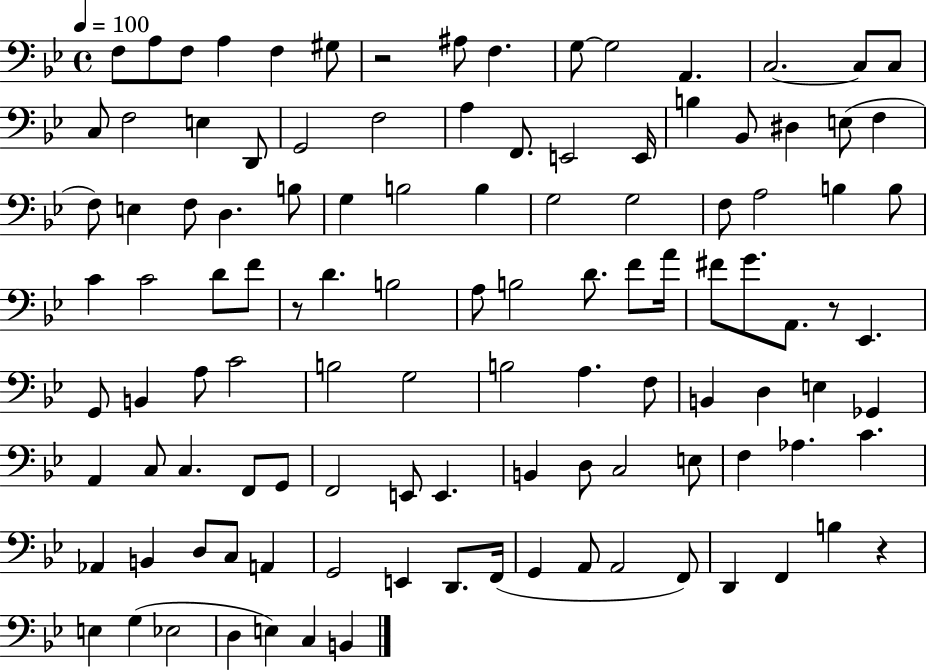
F3/e A3/e F3/e A3/q F3/q G#3/e R/h A#3/e F3/q. G3/e G3/h A2/q. C3/h. C3/e C3/e C3/e F3/h E3/q D2/e G2/h F3/h A3/q F2/e. E2/h E2/s B3/q Bb2/e D#3/q E3/e F3/q F3/e E3/q F3/e D3/q. B3/e G3/q B3/h B3/q G3/h G3/h F3/e A3/h B3/q B3/e C4/q C4/h D4/e F4/e R/e D4/q. B3/h A3/e B3/h D4/e. F4/e A4/s F#4/e G4/e. A2/e. R/e Eb2/q. G2/e B2/q A3/e C4/h B3/h G3/h B3/h A3/q. F3/e B2/q D3/q E3/q Gb2/q A2/q C3/e C3/q. F2/e G2/e F2/h E2/e E2/q. B2/q D3/e C3/h E3/e F3/q Ab3/q. C4/q. Ab2/q B2/q D3/e C3/e A2/q G2/h E2/q D2/e. F2/s G2/q A2/e A2/h F2/e D2/q F2/q B3/q R/q E3/q G3/q Eb3/h D3/q E3/q C3/q B2/q